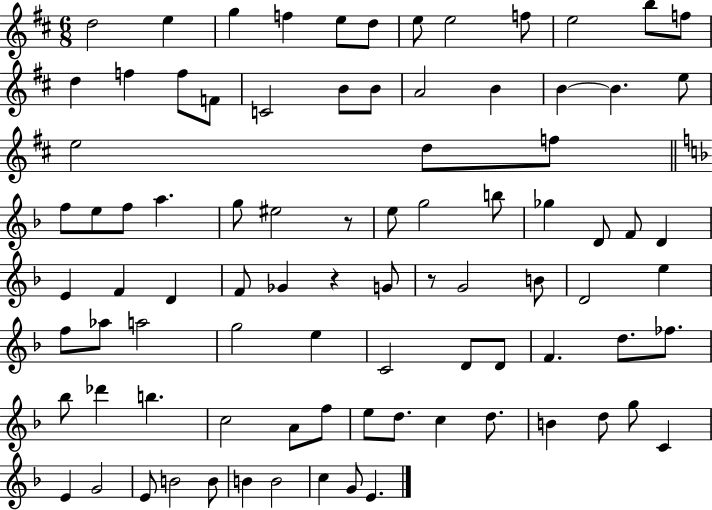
{
  \clef treble
  \numericTimeSignature
  \time 6/8
  \key d \major
  d''2 e''4 | g''4 f''4 e''8 d''8 | e''8 e''2 f''8 | e''2 b''8 f''8 | \break d''4 f''4 f''8 f'8 | c'2 b'8 b'8 | a'2 b'4 | b'4~ b'4. e''8 | \break e''2 d''8 f''8 | \bar "||" \break \key d \minor f''8 e''8 f''8 a''4. | g''8 eis''2 r8 | e''8 g''2 b''8 | ges''4 d'8 f'8 d'4 | \break e'4 f'4 d'4 | f'8 ges'4 r4 g'8 | r8 g'2 b'8 | d'2 e''4 | \break f''8 aes''8 a''2 | g''2 e''4 | c'2 d'8 d'8 | f'4. d''8. fes''8. | \break bes''8 des'''4 b''4. | c''2 a'8 f''8 | e''8 d''8. c''4 d''8. | b'4 d''8 g''8 c'4 | \break e'4 g'2 | e'8 b'2 b'8 | b'4 b'2 | c''4 g'8 e'4. | \break \bar "|."
}